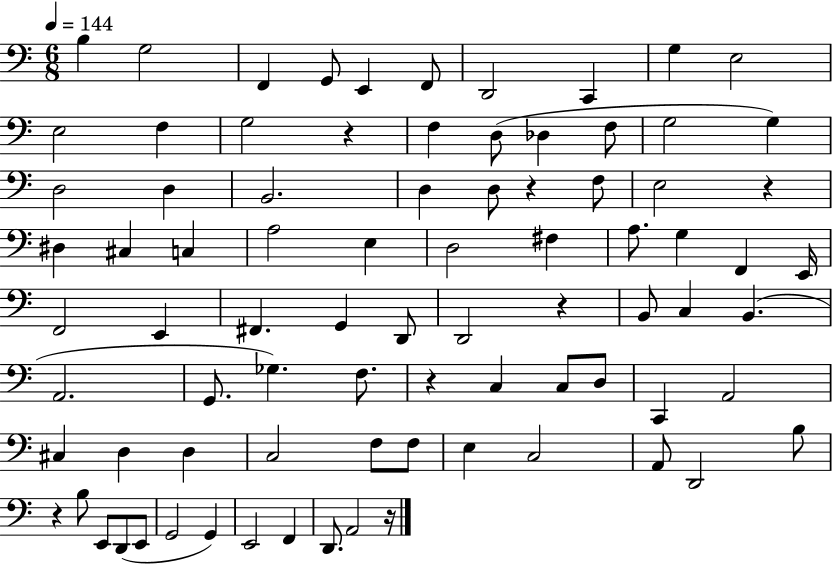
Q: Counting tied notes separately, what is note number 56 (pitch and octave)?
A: C#3